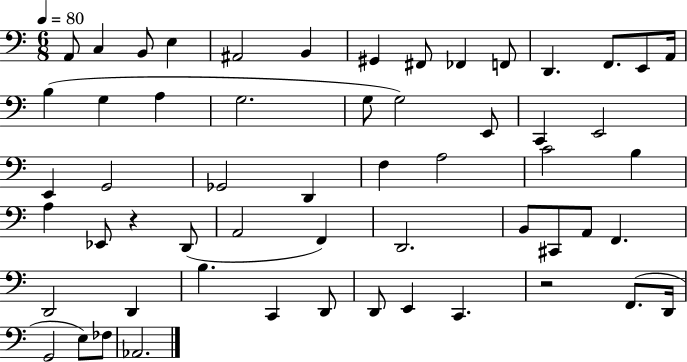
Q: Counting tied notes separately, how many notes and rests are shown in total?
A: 57